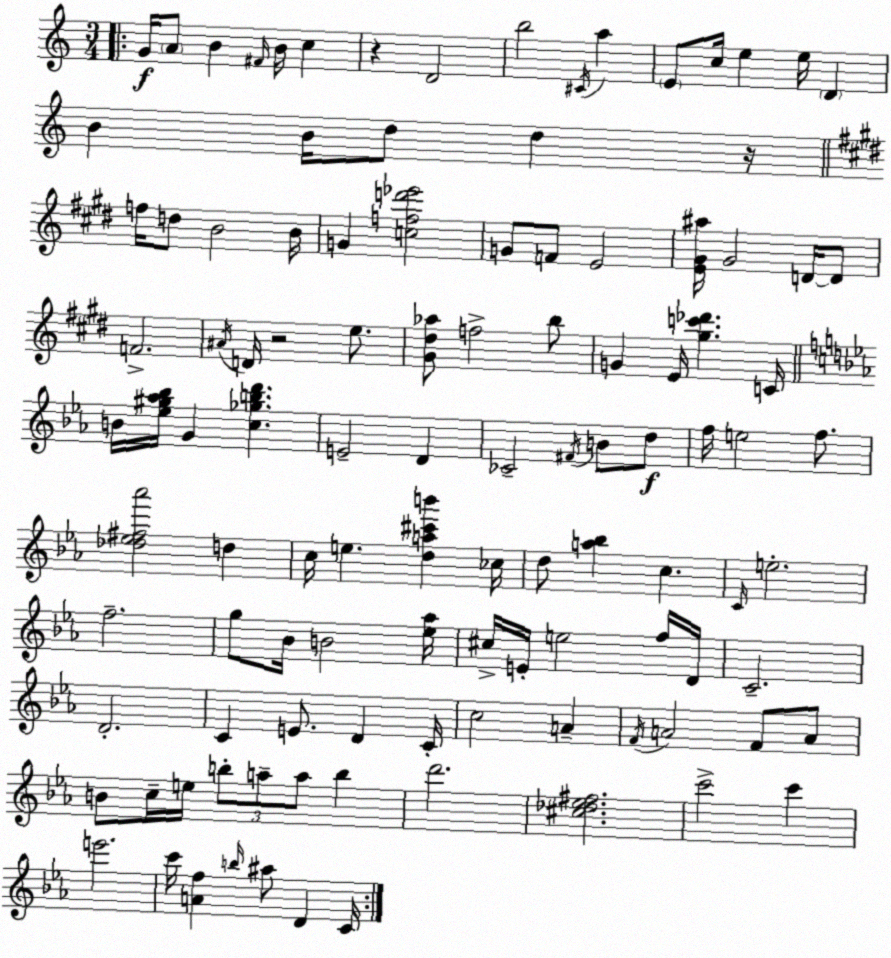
X:1
T:
M:3/4
L:1/8
K:C
|: !f!G/2 A B2 {^F/2} B/2 c2 | z2 D4 | b4 {/^C/2} a2 | E c/2 e2 e/2 D2 |
B2 B/2 d d2 z/2 ||
K:E
=f/2 =d B4 B/2 | =G2 [=c=f=d'_e']4 | =G =F E4 | [EG^a]/2 G4 =D/2- =D |
!accent!=F6 | {/^A/2} =D/2 z4 e3/2 | [Gd_a] !accent!=f4 b | =G2 E/2 [^g=c'_d']3 =C/2 ||
K:Cm
=B/2 [e^ga_b]/2 =G2 [c_g=bd']3 | !tenuto!=E4 D2 | !tenuto!_C4 {/^F/2} =B !f!d | f/2 =e4 f3/2 |
[_de^fa']4 =d2 | c/2 =e3 [d=a^c'=b']2 _c/2 | d [=ab]2 c3 | {C/2} .=e6 |
!tenuto!f6 | g B/2 =B4 [ea]/2 | !accent!^c/2 .=E/2 =e4 f/2 D/2 | !tenuto!C6 |
.D6 | C2 =E3/2 D2 .C/2 | c4 !tenuto!=A2 | {/F/2} =A4 F =A |
=B !tenuto!c/2 =e/2 (3.=b !tenuto!=a =a =b2 | d'6 | [^c_de^f]6 | !accent!c'4 c'2 |
=e'6 | c'/2 [=Af]2 {=b/2} ^a D2 C/2 :|